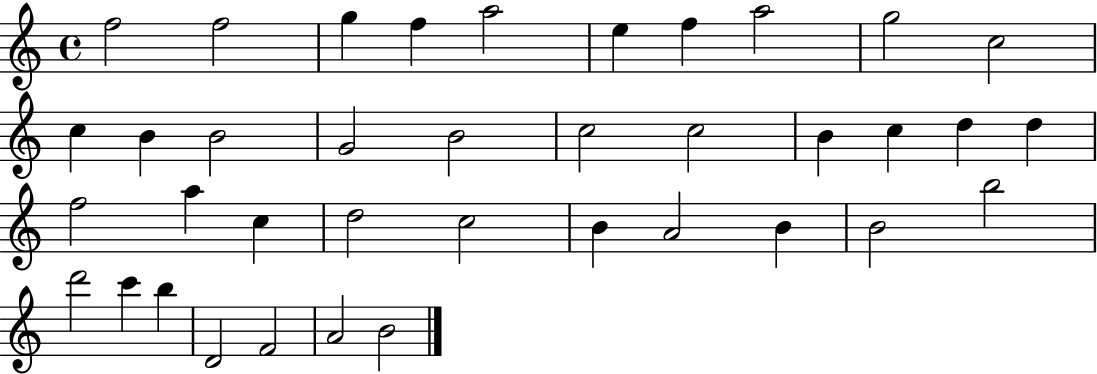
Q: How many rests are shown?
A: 0